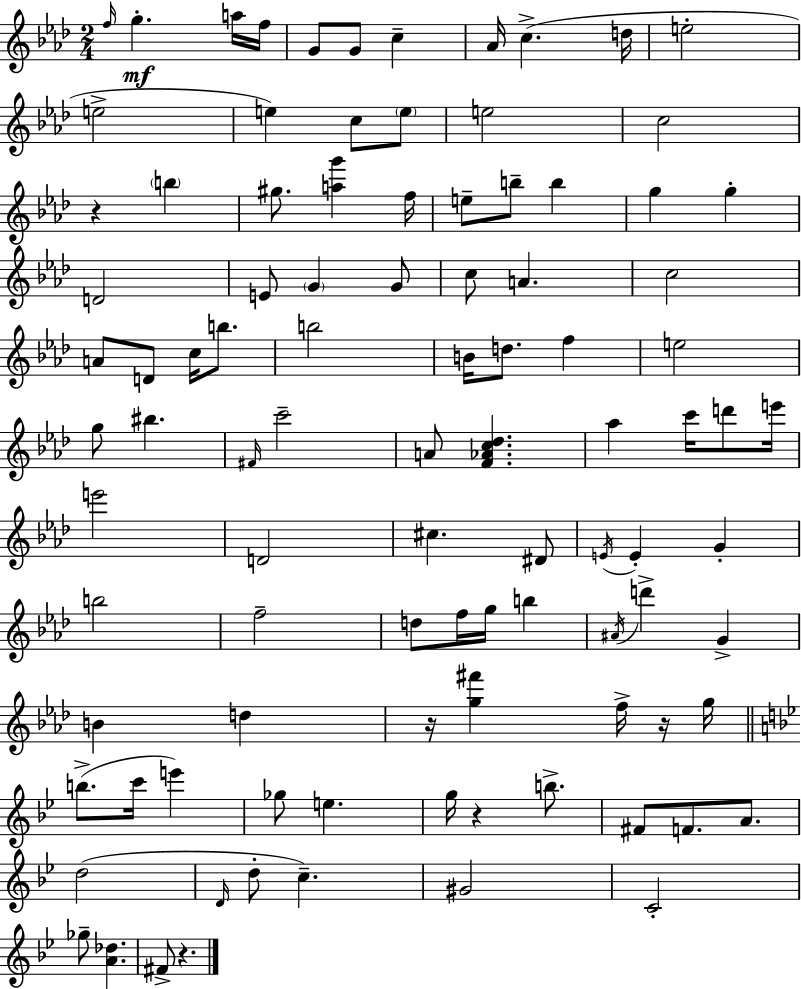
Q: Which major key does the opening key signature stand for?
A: Ab major